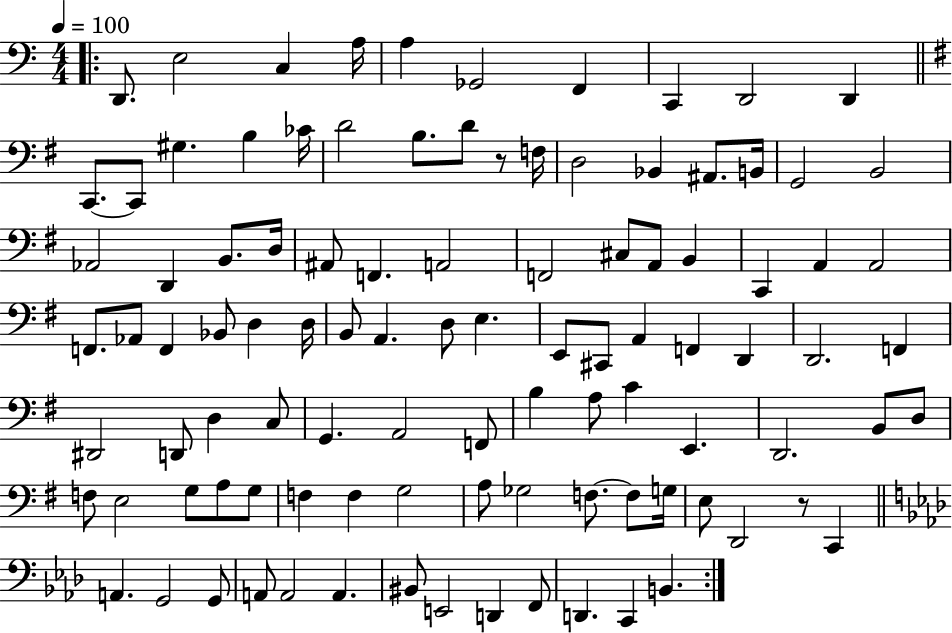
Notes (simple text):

D2/e. E3/h C3/q A3/s A3/q Gb2/h F2/q C2/q D2/h D2/q C2/e. C2/e G#3/q. B3/q Cb4/s D4/h B3/e. D4/e R/e F3/s D3/h Bb2/q A#2/e. B2/s G2/h B2/h Ab2/h D2/q B2/e. D3/s A#2/e F2/q. A2/h F2/h C#3/e A2/e B2/q C2/q A2/q A2/h F2/e. Ab2/e F2/q Bb2/e D3/q D3/s B2/e A2/q. D3/e E3/q. E2/e C#2/e A2/q F2/q D2/q D2/h. F2/q D#2/h D2/e D3/q C3/e G2/q. A2/h F2/e B3/q A3/e C4/q E2/q. D2/h. B2/e D3/e F3/e E3/h G3/e A3/e G3/e F3/q F3/q G3/h A3/e Gb3/h F3/e. F3/e G3/s E3/e D2/h R/e C2/q A2/q. G2/h G2/e A2/e A2/h A2/q. B#2/e E2/h D2/q F2/e D2/q. C2/q B2/q.